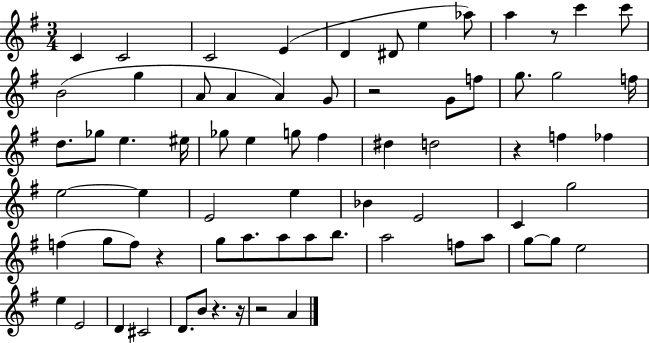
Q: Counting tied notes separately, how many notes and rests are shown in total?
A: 70